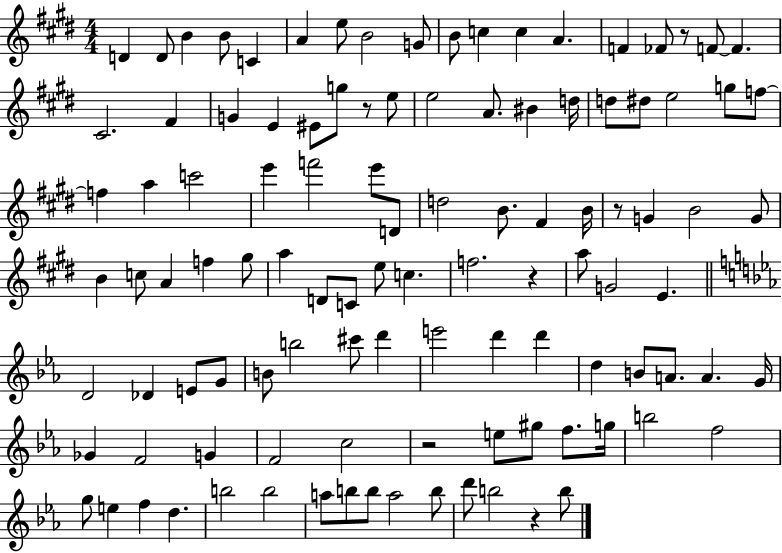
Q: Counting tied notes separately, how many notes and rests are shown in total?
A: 108